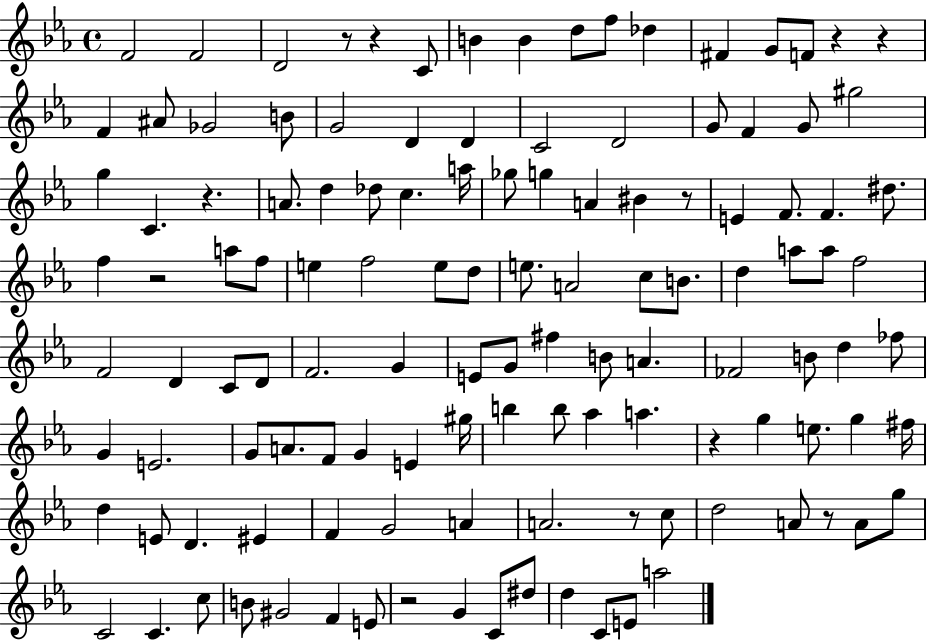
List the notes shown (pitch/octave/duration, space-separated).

F4/h F4/h D4/h R/e R/q C4/e B4/q B4/q D5/e F5/e Db5/q F#4/q G4/e F4/e R/q R/q F4/q A#4/e Gb4/h B4/e G4/h D4/q D4/q C4/h D4/h G4/e F4/q G4/e G#5/h G5/q C4/q. R/q. A4/e. D5/q Db5/e C5/q. A5/s Gb5/e G5/q A4/q B#4/q R/e E4/q F4/e. F4/q. D#5/e. F5/q R/h A5/e F5/e E5/q F5/h E5/e D5/e E5/e. A4/h C5/e B4/e. D5/q A5/e A5/e F5/h F4/h D4/q C4/e D4/e F4/h. G4/q E4/e G4/e F#5/q B4/e A4/q. Fb4/h B4/e D5/q Fb5/e G4/q E4/h. G4/e A4/e. F4/e G4/q E4/q G#5/s B5/q B5/e Ab5/q A5/q. R/q G5/q E5/e. G5/q F#5/s D5/q E4/e D4/q. E#4/q F4/q G4/h A4/q A4/h. R/e C5/e D5/h A4/e R/e A4/e G5/e C4/h C4/q. C5/e B4/e G#4/h F4/q E4/e R/h G4/q C4/e D#5/e D5/q C4/e E4/e A5/h